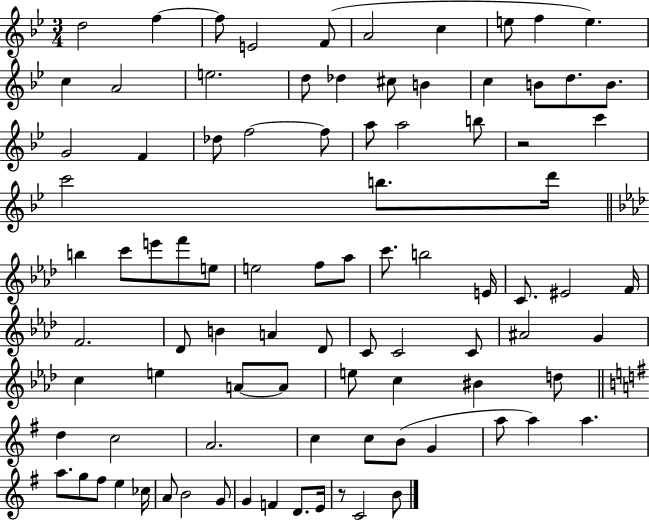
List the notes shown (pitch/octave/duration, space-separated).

D5/h F5/q F5/e E4/h F4/e A4/h C5/q E5/e F5/q E5/q. C5/q A4/h E5/h. D5/e Db5/q C#5/e B4/q C5/q B4/e D5/e. B4/e. G4/h F4/q Db5/e F5/h F5/e A5/e A5/h B5/e R/h C6/q C6/h B5/e. D6/s B5/q C6/e E6/e F6/e E5/e E5/h F5/e Ab5/e C6/e. B5/h E4/s C4/e. E#4/h F4/s F4/h. Db4/e B4/q A4/q Db4/e C4/e C4/h C4/e A#4/h G4/q C5/q E5/q A4/e A4/e E5/e C5/q B#4/q D5/e D5/q C5/h A4/h. C5/q C5/e B4/e G4/q A5/e A5/q A5/q. A5/e. G5/e F#5/e E5/q Cb5/s A4/e B4/h G4/e G4/q F4/q D4/e. E4/s R/e C4/h B4/e